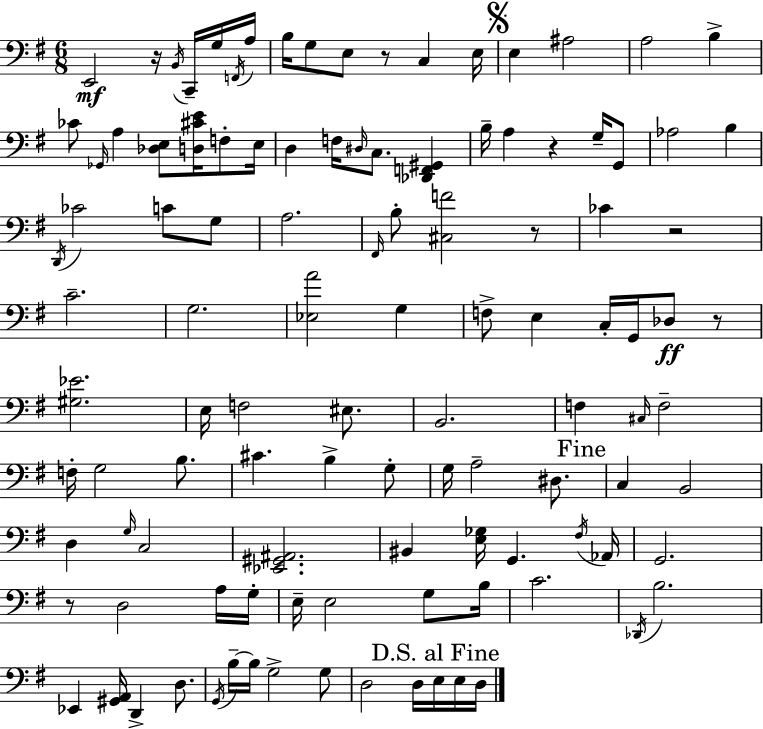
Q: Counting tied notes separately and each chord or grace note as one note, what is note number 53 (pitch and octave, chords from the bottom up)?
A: E3